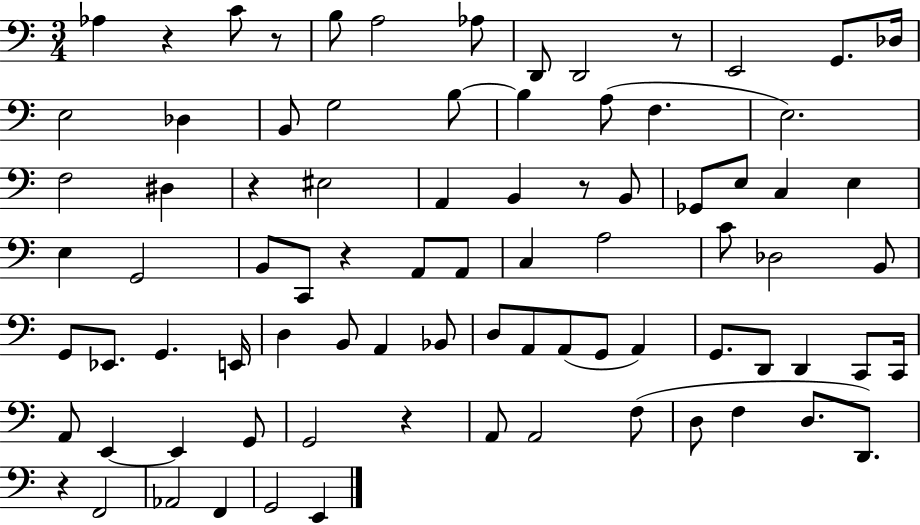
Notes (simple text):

Ab3/q R/q C4/e R/e B3/e A3/h Ab3/e D2/e D2/h R/e E2/h G2/e. Db3/s E3/h Db3/q B2/e G3/h B3/e B3/q A3/e F3/q. E3/h. F3/h D#3/q R/q E#3/h A2/q B2/q R/e B2/e Gb2/e E3/e C3/q E3/q E3/q G2/h B2/e C2/e R/q A2/e A2/e C3/q A3/h C4/e Db3/h B2/e G2/e Eb2/e. G2/q. E2/s D3/q B2/e A2/q Bb2/e D3/e A2/e A2/e G2/e A2/q G2/e. D2/e D2/q C2/e C2/s A2/e E2/q E2/q G2/e G2/h R/q A2/e A2/h F3/e D3/e F3/q D3/e. D2/e. R/q F2/h Ab2/h F2/q G2/h E2/q